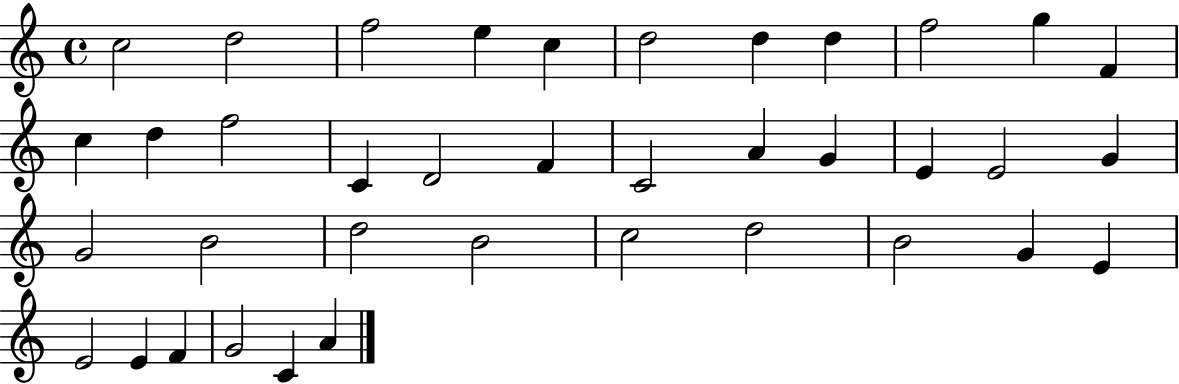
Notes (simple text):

C5/h D5/h F5/h E5/q C5/q D5/h D5/q D5/q F5/h G5/q F4/q C5/q D5/q F5/h C4/q D4/h F4/q C4/h A4/q G4/q E4/q E4/h G4/q G4/h B4/h D5/h B4/h C5/h D5/h B4/h G4/q E4/q E4/h E4/q F4/q G4/h C4/q A4/q